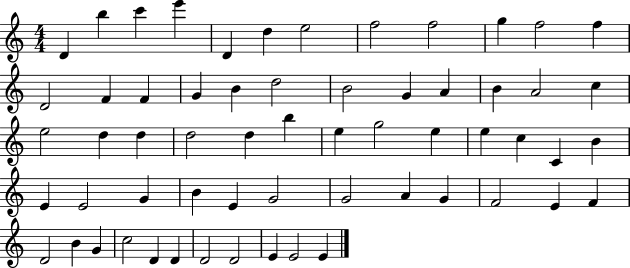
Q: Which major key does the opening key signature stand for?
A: C major